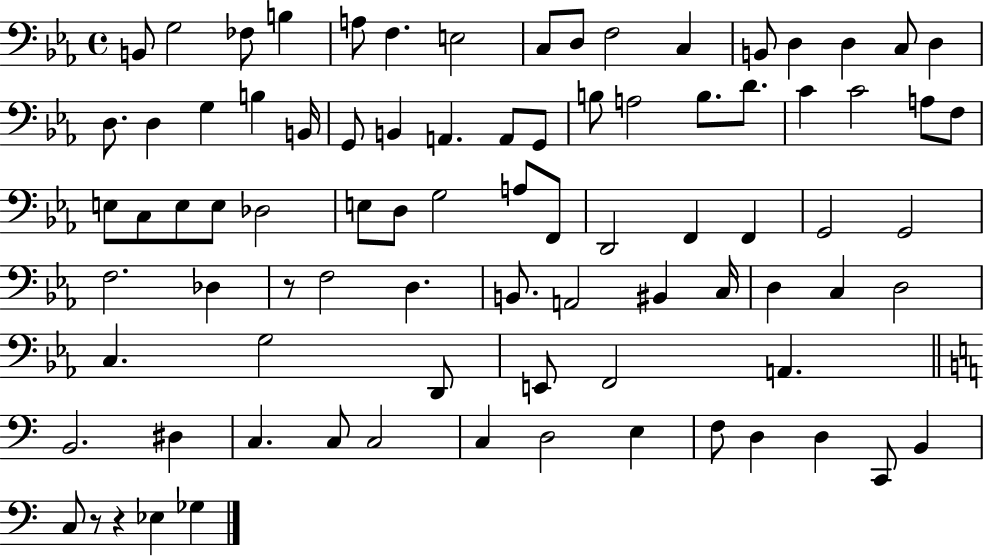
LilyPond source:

{
  \clef bass
  \time 4/4
  \defaultTimeSignature
  \key ees \major
  b,8 g2 fes8 b4 | a8 f4. e2 | c8 d8 f2 c4 | b,8 d4 d4 c8 d4 | \break d8. d4 g4 b4 b,16 | g,8 b,4 a,4. a,8 g,8 | b8 a2 b8. d'8. | c'4 c'2 a8 f8 | \break e8 c8 e8 e8 des2 | e8 d8 g2 a8 f,8 | d,2 f,4 f,4 | g,2 g,2 | \break f2. des4 | r8 f2 d4. | b,8. a,2 bis,4 c16 | d4 c4 d2 | \break c4. g2 d,8 | e,8 f,2 a,4. | \bar "||" \break \key c \major b,2. dis4 | c4. c8 c2 | c4 d2 e4 | f8 d4 d4 c,8 b,4 | \break c8 r8 r4 ees4 ges4 | \bar "|."
}